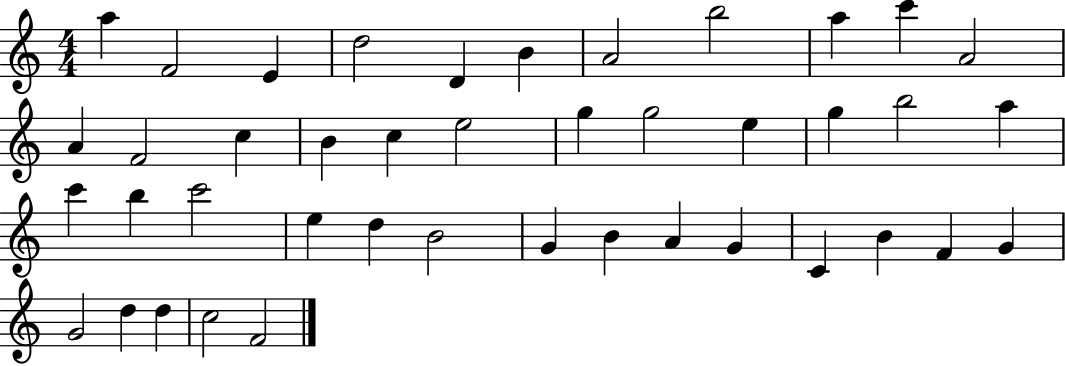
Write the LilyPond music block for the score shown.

{
  \clef treble
  \numericTimeSignature
  \time 4/4
  \key c \major
  a''4 f'2 e'4 | d''2 d'4 b'4 | a'2 b''2 | a''4 c'''4 a'2 | \break a'4 f'2 c''4 | b'4 c''4 e''2 | g''4 g''2 e''4 | g''4 b''2 a''4 | \break c'''4 b''4 c'''2 | e''4 d''4 b'2 | g'4 b'4 a'4 g'4 | c'4 b'4 f'4 g'4 | \break g'2 d''4 d''4 | c''2 f'2 | \bar "|."
}